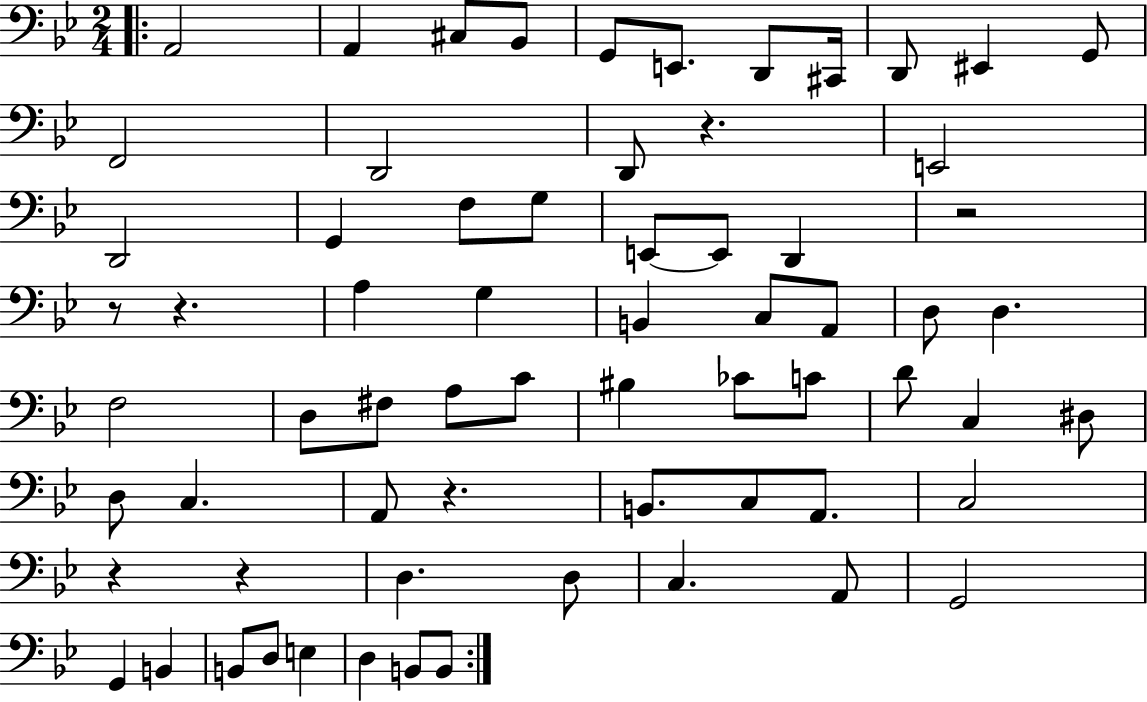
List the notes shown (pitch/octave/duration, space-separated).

A2/h A2/q C#3/e Bb2/e G2/e E2/e. D2/e C#2/s D2/e E#2/q G2/e F2/h D2/h D2/e R/q. E2/h D2/h G2/q F3/e G3/e E2/e E2/e D2/q R/h R/e R/q. A3/q G3/q B2/q C3/e A2/e D3/e D3/q. F3/h D3/e F#3/e A3/e C4/e B#3/q Cb4/e C4/e D4/e C3/q D#3/e D3/e C3/q. A2/e R/q. B2/e. C3/e A2/e. C3/h R/q R/q D3/q. D3/e C3/q. A2/e G2/h G2/q B2/q B2/e D3/e E3/q D3/q B2/e B2/e